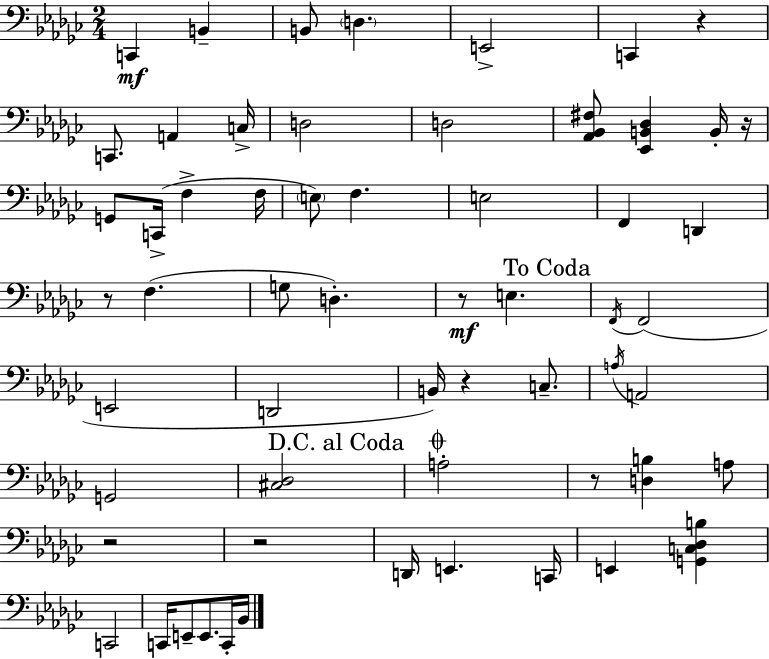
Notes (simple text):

C2/q B2/q B2/e D3/q. E2/h C2/q R/q C2/e. A2/q C3/s D3/h D3/h [Ab2,Bb2,F#3]/e [Eb2,B2,Db3]/q B2/s R/s G2/e C2/s F3/q F3/s E3/e F3/q. E3/h F2/q D2/q R/e F3/q. G3/e D3/q. R/e E3/q. {F2/s} F2/h E2/h D2/h B2/s R/q C3/e. {A3/s} A2/h G2/h [C#3,Db3]/h A3/h R/e [D3,B3]/q A3/e R/h R/h D2/s E2/q. C2/s E2/q [G2,C3,Db3,B3]/q C2/h C2/s E2/e E2/e. C2/s Bb2/s